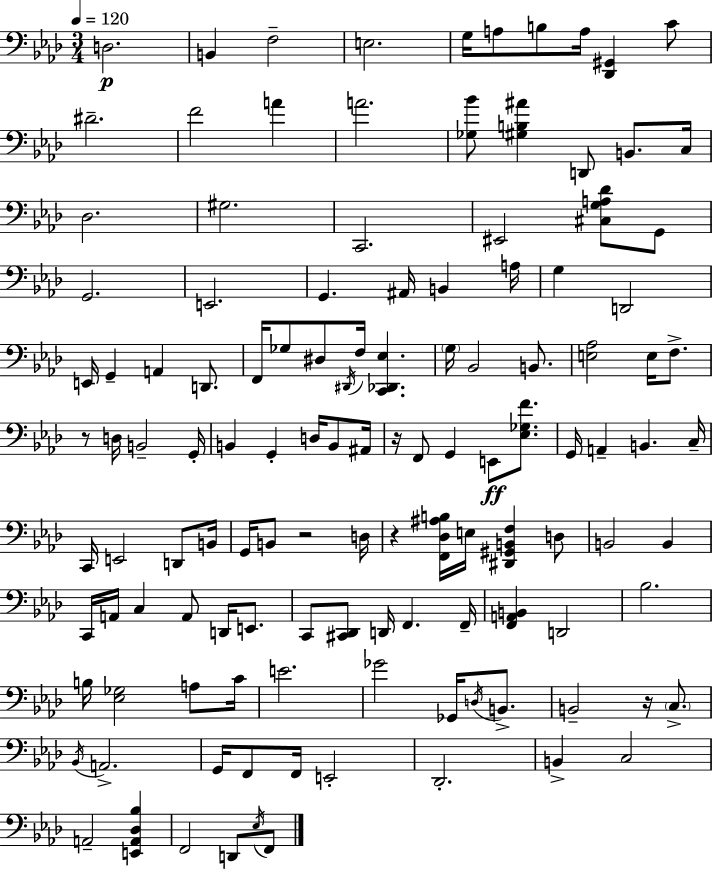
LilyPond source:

{
  \clef bass
  \numericTimeSignature
  \time 3/4
  \key aes \major
  \tempo 4 = 120
  d2.\p | b,4 f2-- | e2. | g16 a8 b8 a16 <des, gis,>4 c'8 | \break dis'2.-- | f'2 a'4 | a'2. | <ges bes'>8 <gis b ais'>4 d,8 b,8. c16 | \break des2. | gis2. | c,2. | eis,2 <cis g a des'>8 g,8 | \break g,2. | e,2. | g,4. ais,16 b,4 a16 | g4 d,2 | \break e,16 g,4-- a,4 d,8. | f,16 ges8 dis8 \acciaccatura { dis,16 } f16 <c, des, ees>4. | \parenthesize g16 bes,2 b,8. | <e aes>2 e16 f8.-> | \break r8 d16 b,2-- g,16-. | b,4 g,4-. d16 b,8 ais,16 | r16 f,8 g,4 e,8\ff <ees ges f'>8. | g,16 a,4-- b,4. c16-- | \break c,16 e,2 d,8 b,16 | g,16 b,8 r2 d16 | r4 <f, des ais b>16 e16 <dis, gis, b, f>4 d8 | b,2 b,4 | \break c,16 a,16 c4 a,8 d,16 e,8. | c,8 <cis, des,>8 d,16 f,4. f,16-- | <f, a, b,>4 d,2 | bes2. | \break b16 <ees ges>2 a8 c'16 | e'2. | ges'2 ges,16 \acciaccatura { d16 } b,8.-> | b,2-- r16 \parenthesize c8.-> | \break \acciaccatura { bes,16 } a,2.-> | g,16 f,8 f,16 e,2-. | des,2.-. | b,4-> c2 | \break a,2-- <e, a, des bes>4 | f,2 d,8 \acciaccatura { ees16 } f,8 | \bar "|."
}